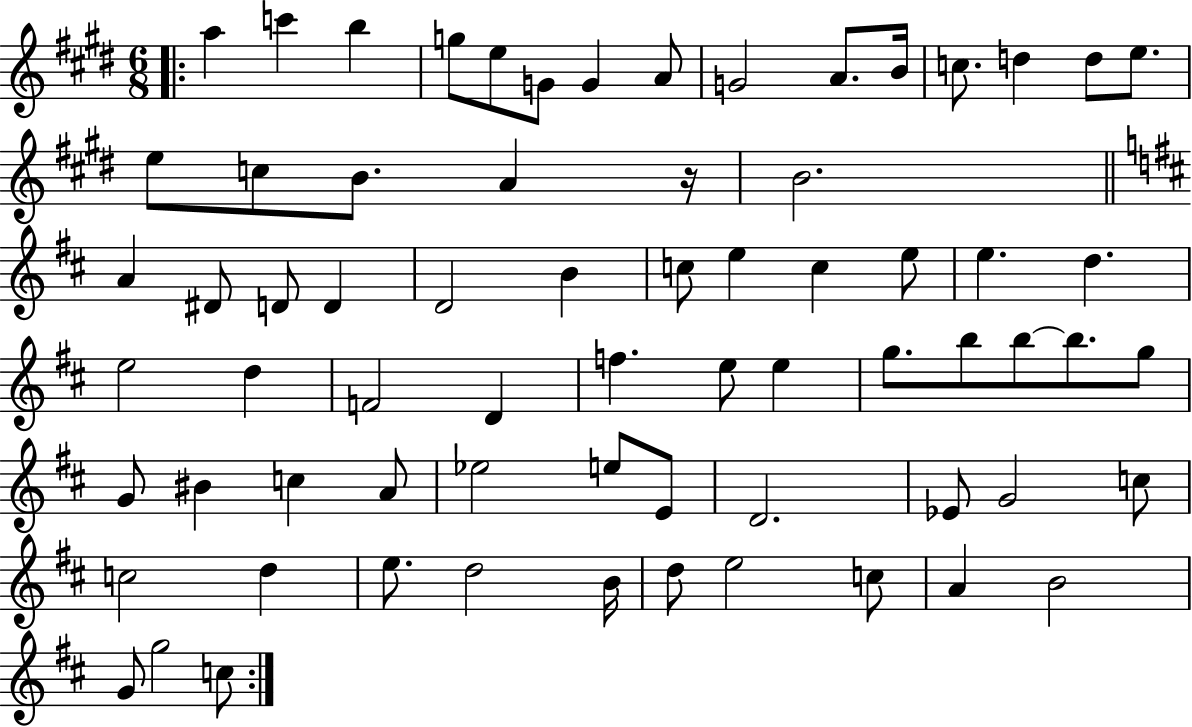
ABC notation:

X:1
T:
M:6/8
L:1/8
K:E
|: a2 =c'2 b2 | =g e =G =G2 A | =G4 A3/2 B/2 | =c3/2 =d2 =d e3/2 |
e =c B3/2 A2 z/2 | B6 ||
K:Bm
A2 ^D =D =D2 | D4 B2 | =c e2 =c2 e | e3 d3 |
e4 d2 | =F4 D2 | =f3 e e2 | g3/2 b b- b3/2 g |
G ^B2 =c2 A | _e4 =e =E | D6 | _E G4 =c |
=c4 d2 | e3/2 d4 B/2 | d e4 =c | A2 B4 |
G g4 =c :|